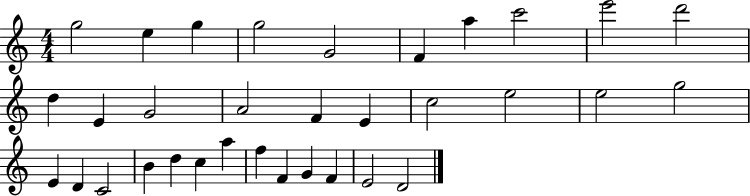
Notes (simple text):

G5/h E5/q G5/q G5/h G4/h F4/q A5/q C6/h E6/h D6/h D5/q E4/q G4/h A4/h F4/q E4/q C5/h E5/h E5/h G5/h E4/q D4/q C4/h B4/q D5/q C5/q A5/q F5/q F4/q G4/q F4/q E4/h D4/h